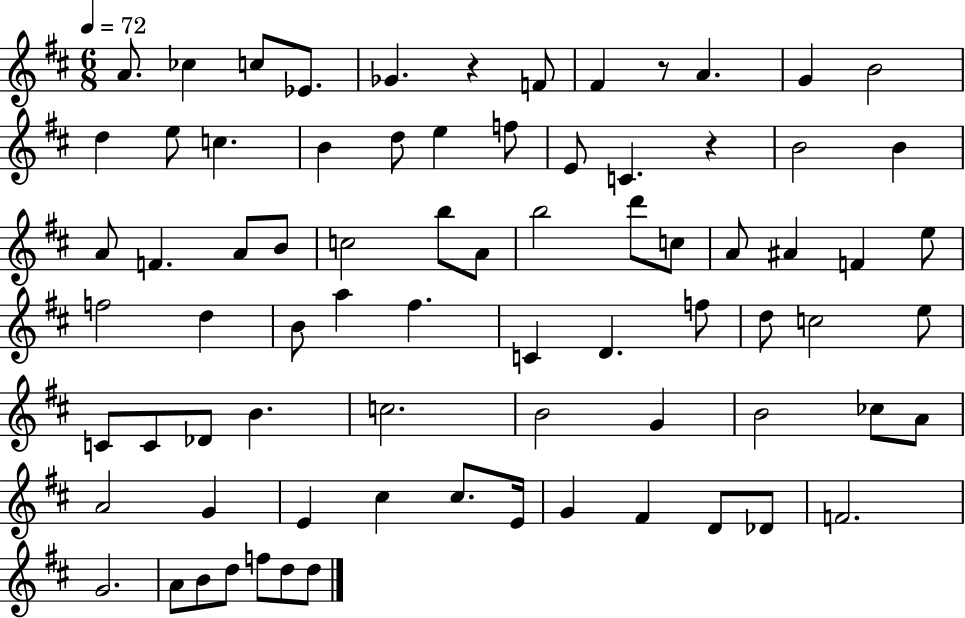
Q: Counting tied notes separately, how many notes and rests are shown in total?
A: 77